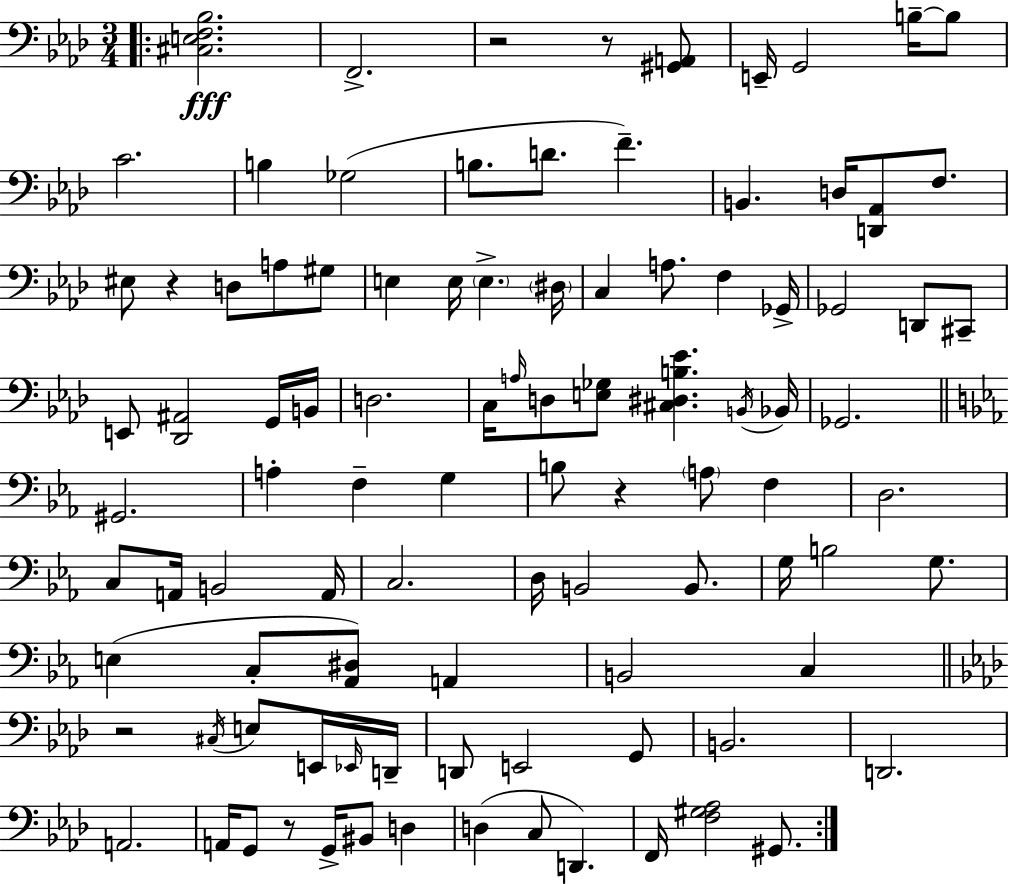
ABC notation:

X:1
T:
M:3/4
L:1/8
K:Fm clef=bass
|: !fff![^C,=E,F,B,]6 | !accent!F,,6 | z4 z [^G,,=A,,] | !tenuto!=E,,/2 G,,4 !tenuto!=B,/2- =B, |
C6 | =B,2 (_G,4 | =B,3/2 =D3/2 !tenuto!F3) | =B,,3 =D,/2 [=D,,A,,] F,3/2 |
^E, z2 =D, =A, ^G, | =E,2 =E,/2 !accent!=E,3 ^D,/2 | C,2 =A,3/2 F,2 !accent!_G,,/2 | _G,,4 =D,, !tenuto!^C,, |
=E,, [D,,^A,,]4 G,,/2 =B,,/2 | =D,6 | C,/2 {=A,/2} =D, [=E,_G,] [^C,^D,=B,_E]3 {/=B,,/2} _B,,/2 | _G,,6 ||
K:Cm clef=bass
^G,,6 | .=A,2 !tenuto!F,2 G,2 | =B, z2 =A, F,2 | D,6 |
C, =A,,/2 =B,,4 =A,,/2 | C,6 | D,/2 =B,,4 =B,,3/2 | G,/2 =B,4 G,3/2 |
(=E,2 .C, [A,,^D,]) =A,,2 | =B,,4 C,2 ||
K:Fm clef=bass
z4 {/^C,/2} =E, =E,,/2 {_E,,/2} !tenuto!=D,,/2 | =D,, =E,,4 G,, | =B,,6 | =D,,6 |
=A,,6 | =A,,/2 G,, z !accent!G,,/2 ^B,, =D,2 | (=D,2 C, =D,,3) | F,,/2 [F,^G,A,]4 ^G,,3/2 :|